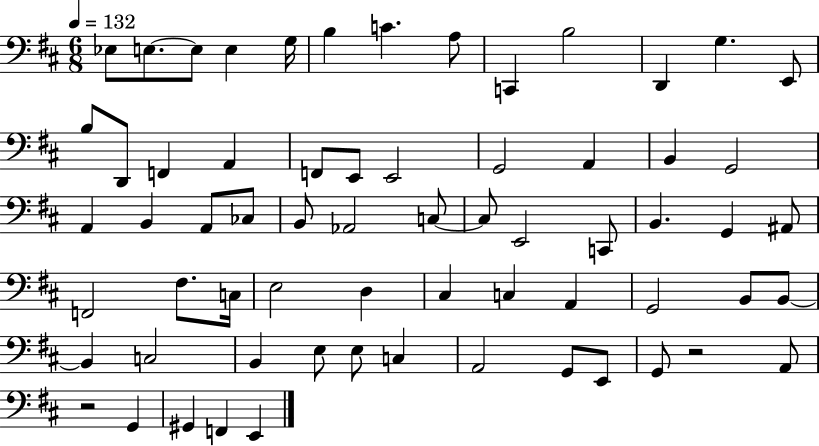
X:1
T:
M:6/8
L:1/8
Q:1/4=132
K:D clef=bass
_E, =E,3/2- =E, =E,2 G,/2 | B,2 =C3 A, | =C,,2 B,4 | D,,2 G,3 E,, |
B, D,, =F,,2 A,,2 | =F,, E,, E,,4 | G,,4 A,,2 | B,,2 G,,4 |
A,,2 B,,2 A,, _C, | B,, _A,,4 =C,- | =C, E,,4 =C,, | B,,3 G,,2 ^A,, |
=F,,4 ^F,3/2 =C,/2 | E,4 D,2 | C,2 =C,2 A,,2 | G,,4 B,, B,,- |
B,,2 =C,4 | B,,2 E, E, =C,2 | A,,4 G,, E,, | G,, z4 A,, |
z4 G,,2 | ^G,,2 =F,,2 E,,2 |]